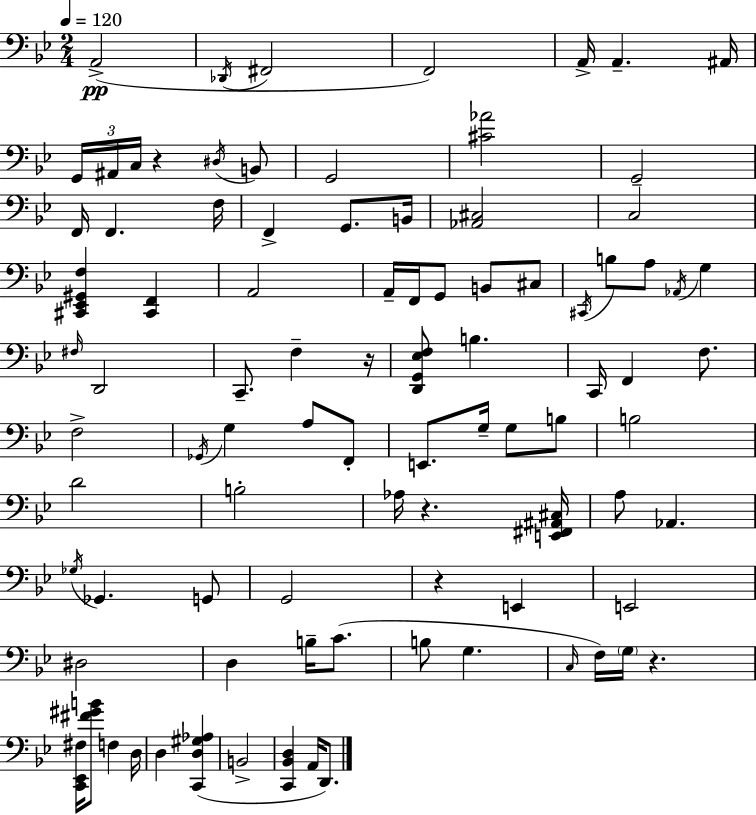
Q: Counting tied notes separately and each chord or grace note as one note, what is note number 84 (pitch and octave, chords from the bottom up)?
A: [C2,Bb2,D3]